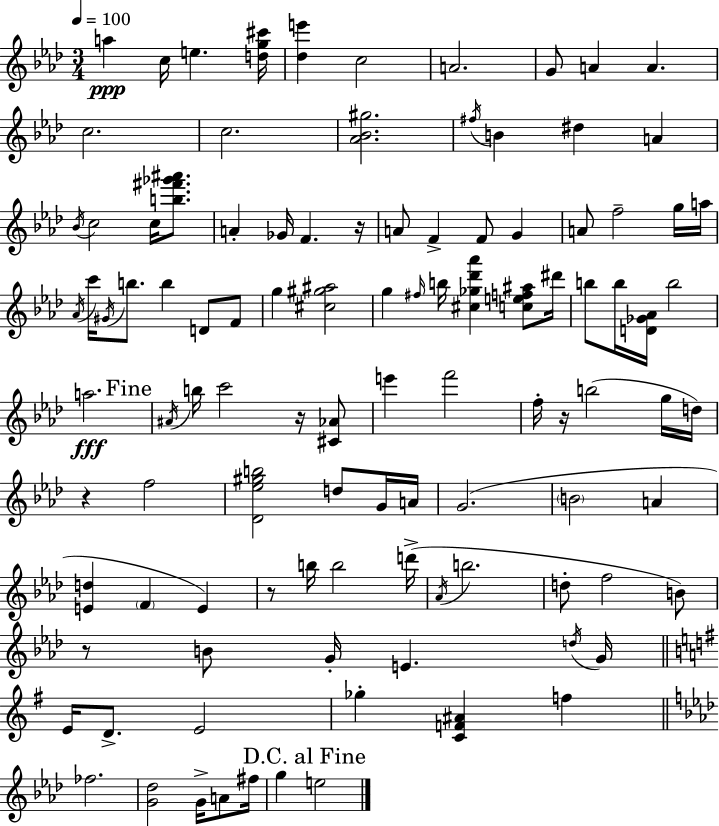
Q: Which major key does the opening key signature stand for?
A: Ab major